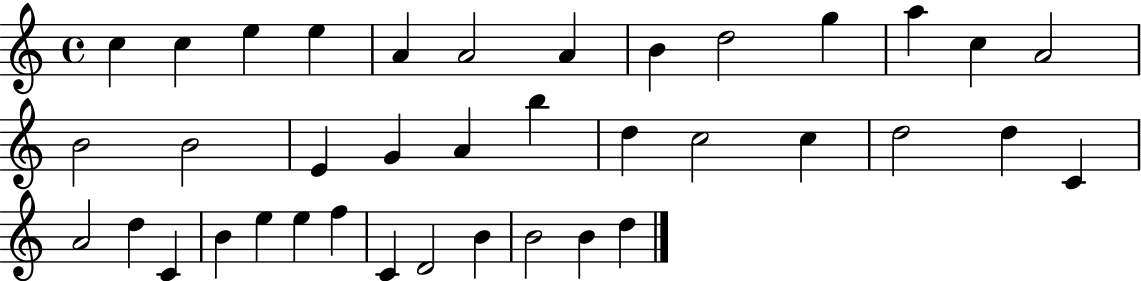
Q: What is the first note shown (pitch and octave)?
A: C5